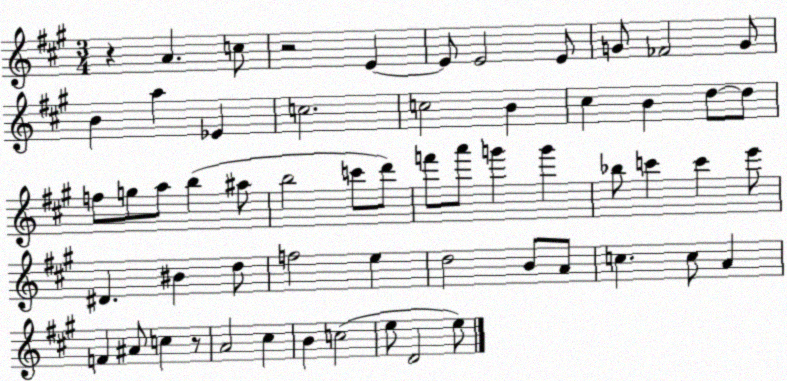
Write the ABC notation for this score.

X:1
T:
M:3/4
L:1/8
K:A
z2 A3 =c | z4 E2- | E E4 E | =G _F4 =G |
B2 a2 _E2 | =c6 | =c4 B2 | c2 B2 d- d |
=f =g a (b2 ^a | b4 =c' d') | =f' a' =g'2 =g'2 | _b =c'2 =c'2 e' |
^D3 ^B2 =d | =f4 e2 | d4 B A | =c3 =c A2 |
=F2 ^A =c2 z | A4 c2 | B2 (=c4 | e D4 e) |]